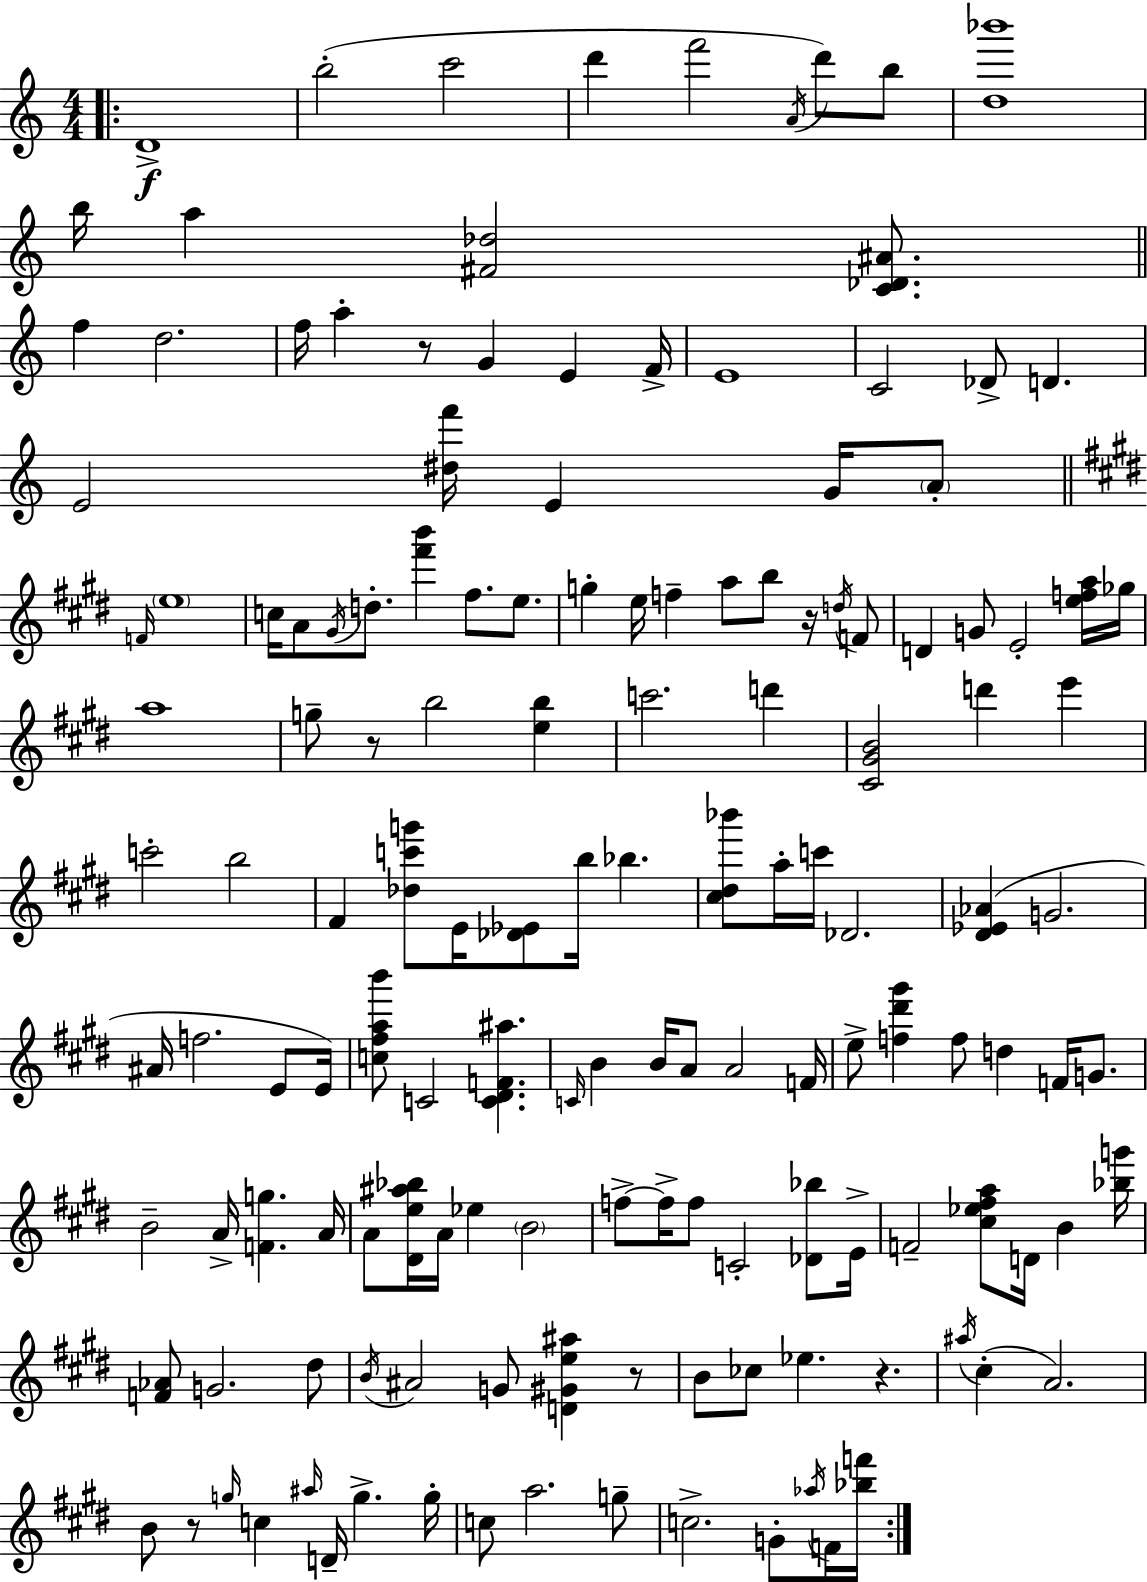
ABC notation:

X:1
T:
M:4/4
L:1/8
K:C
|: !f!!accent!D8 | (.b4 c'4 | d'2 f'4 {/A/2} d') b | [d_b']8 |
b/2 a2 [^F_d]4 [C_D^A]3/2 ||
K:C
f2 d6 | f/2 .a2 z G2 E2 !accent!F/2 | E8 | C4 !accent!_D =D3 |
E4 [^df']/2 E2 G/2 .A ||
K:E
{=F/2} e8 | =c/2 A {/G/2} .=d3/2 [f'b']2 f3/2 e3/2 | .=g2 e/2 !tenuto!=f2 a b z/2 {/=d/2} =F | =D2 =G .E4 [e=fa]/2 _g/2 |
a8 | !tenuto!=g z b4 [eb]2 | =c'6 =d'2 | [CGB]4 =d'2 e'2 |
.=c'4 b4 | F2 [_d=c'=g'] E/2 [_D_E] b/2 _b3 | [cd_b'] .a/2 =c'/2 _D6 | ([D_E_A]2 =G6 |
^A/2 =f6 E E/2) | [=cfab'] =C4 [=CD=F^a]3 | {=C/2} B2 B/2 A A4 =F/2 | !accent!e [=fd'g']2 =f =d2 =F/2 =G3/2 |
!tenuto!B4 !accent!A/2 [=F=g]3 A/2 | A [De^a_b]/2 =A/2 _e2 =B4 | !accent!=f- !accent!=f/2 =f .=C4 [_D_b] !accent!E/2 | !tenuto!=F4 [c_e^fa] =D/2 B2 [_b=g']/2 |
[=F_A] =G6 d | {/B/2} ^A4 =G [=D^Ge^a]2 z | B _c _e3 z3 | {/^a/2} (.c2 =A6) |
B z {=g/2} =c2 {^a/2} !tenuto!=D/2 !accent!=g3 .=g/2 | =c a6 !tenuto!=g | !accent!=c6 .=G {/_a/2} =F/2 [_b=f']/2 :|